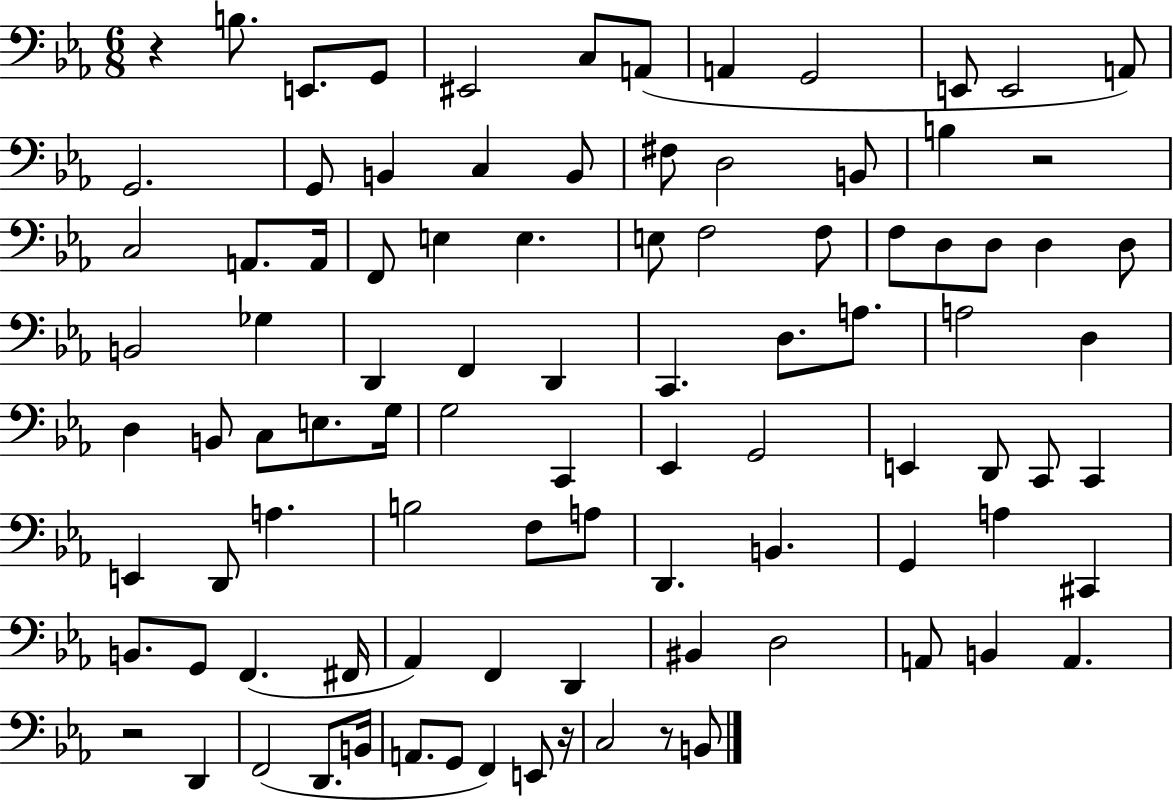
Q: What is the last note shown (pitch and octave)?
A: B2